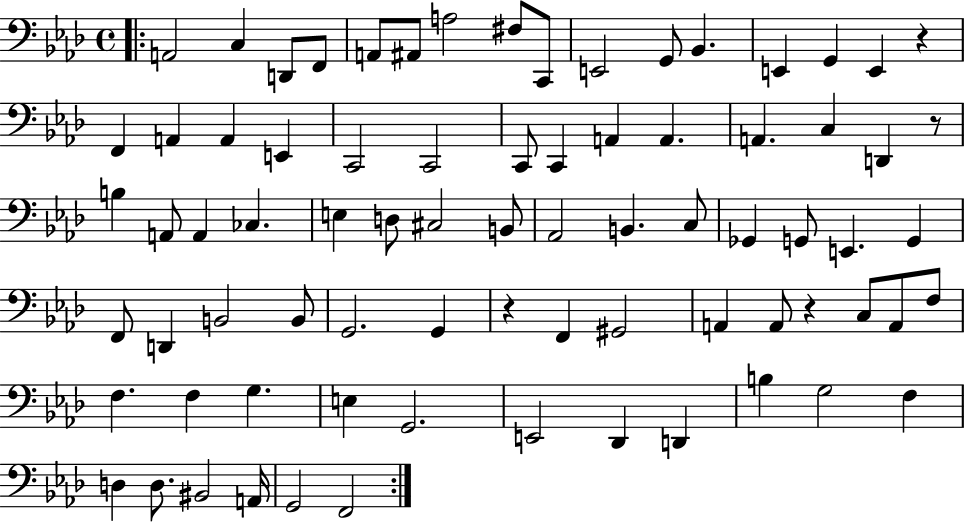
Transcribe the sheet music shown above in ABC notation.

X:1
T:
M:C
L:1/8
K:Ab clef=bass
|: =A,,4 C,2 =D,, F,, | =A,, ^A,, =A,4 ^F, C,, | =E,,4 G,, B,,3 | =E,,2 G,,2 =E,,2 z2 |
F,,2 =A,,2 =A,,2 =E,,2 | C,,4 C,,4 | C,, C,,2 =A,,2 =A,,3 | =A,,3 C,2 =D,,2 z |
=B,2 =A,, =A,,2 _C,3 | =E,2 =D, ^C,4 =B,, | A,,4 =B,,3 C, | _G,,2 =G,, =E,,3 =G,,2 |
F,, =D,,2 =B,,4 =B,, | G,,6 G,,2 | z2 F,,2 ^G,,4 | =A,,2 =A,, z2 C, =A,, F, |
F,3 F,2 G,3 | =E,2 G,,6 | =E,,4 D,,2 =D,,2 | =B,2 G,4 F,2 |
=D,2 =D,3/2 ^B,,4 =A,,/2 | G,,4 F,,4 :|